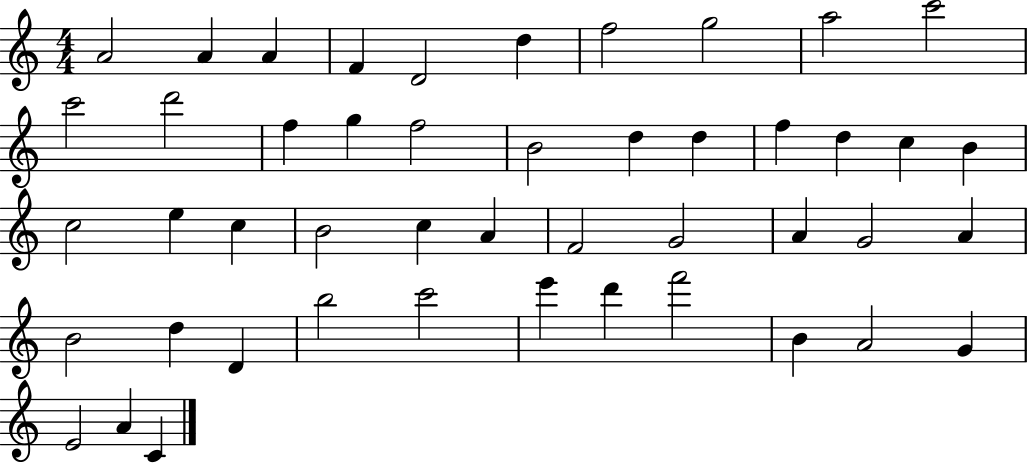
X:1
T:
M:4/4
L:1/8
K:C
A4 A2 A2 | F2 D4 d2 | f4 g4 | a4 c'4 |
c'4 d'4 | f2 g2 f4 | B4 d2 d2 | f2 d2 c2 B2 |
c4 e2 c2 | B4 c2 A2 | F4 G4 | A2 G4 A2 |
B4 d2 D2 | b4 c'4 | e'2 d'2 f'4 | B2 A4 G2 |
E4 A2 C2 |]